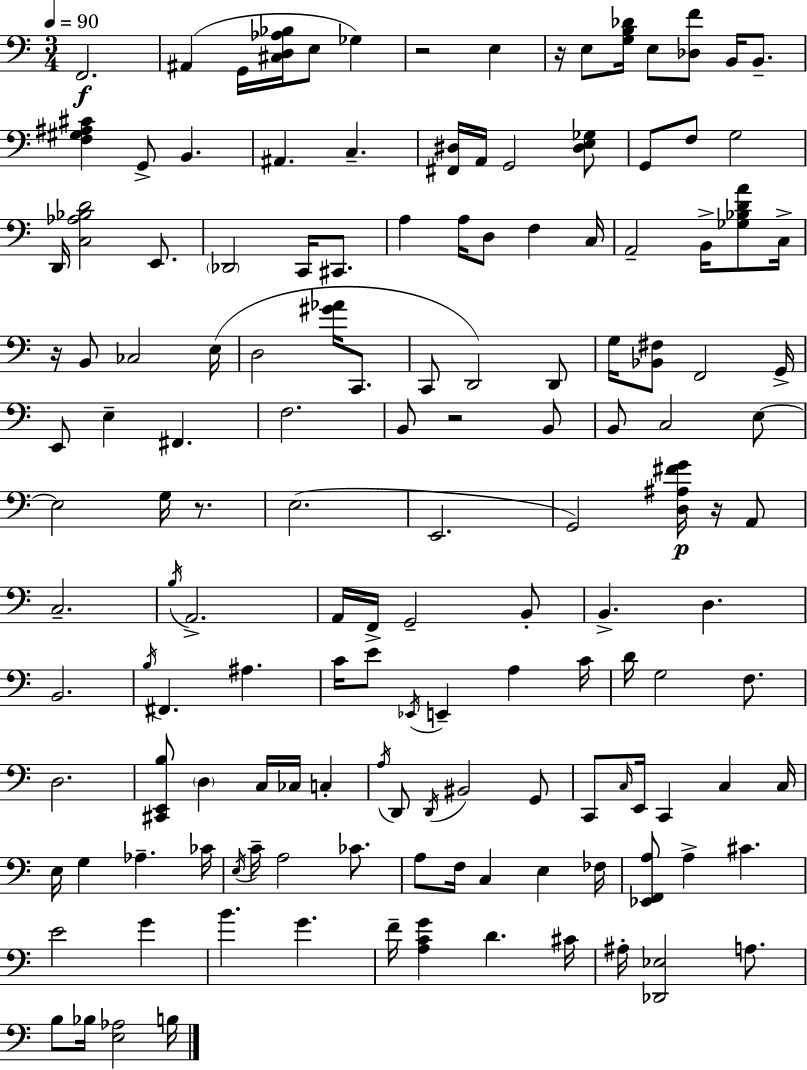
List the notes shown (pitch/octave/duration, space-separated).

F2/h. A#2/q G2/s [C#3,D3,Ab3,Bb3]/s E3/e Gb3/q R/h E3/q R/s E3/e [G3,B3,Db4]/s E3/e [Db3,F4]/e B2/s B2/e. [F3,G#3,A#3,C#4]/q G2/e B2/q. A#2/q. C3/q. [F#2,D#3]/s A2/s G2/h [D#3,E3,Gb3]/e G2/e F3/e G3/h D2/s [C3,Ab3,Bb3,D4]/h E2/e. Db2/h C2/s C#2/e. A3/q A3/s D3/e F3/q C3/s A2/h B2/s [Gb3,Bb3,D4,A4]/e C3/s R/s B2/e Cb3/h E3/s D3/h [G#4,Ab4]/s C2/e. C2/e D2/h D2/e G3/s [Bb2,F#3]/e F2/h G2/s E2/e E3/q F#2/q. F3/h. B2/e R/h B2/e B2/e C3/h E3/e E3/h G3/s R/e. E3/h. E2/h. G2/h [D3,A#3,F#4,G4]/s R/s A2/e C3/h. {B3/s} A2/h. A2/s F2/s G2/h B2/e B2/q. D3/q. B2/h. {B3/s} F#2/q. A#3/q. C4/s E4/e {Eb2/s} E2/q A3/q C4/s D4/s G3/h F3/e. D3/h. [C#2,E2,B3]/e D3/q C3/s Cb3/s C3/q {A3/s} D2/e {D2/s} B#2/h G2/e C2/e {C3/s} E2/s C2/q C3/q C3/s E3/s G3/q Ab3/q. Cb4/s {E3/s} C4/s A3/h Cb4/e. A3/e F3/s C3/q E3/q Fb3/s [Eb2,F2,A3]/e A3/q C#4/q. E4/h G4/q B4/q. G4/q. F4/s [A3,C4,G4]/q D4/q. C#4/s A#3/s [Db2,Eb3]/h A3/e. B3/e Bb3/s [E3,Ab3]/h B3/s